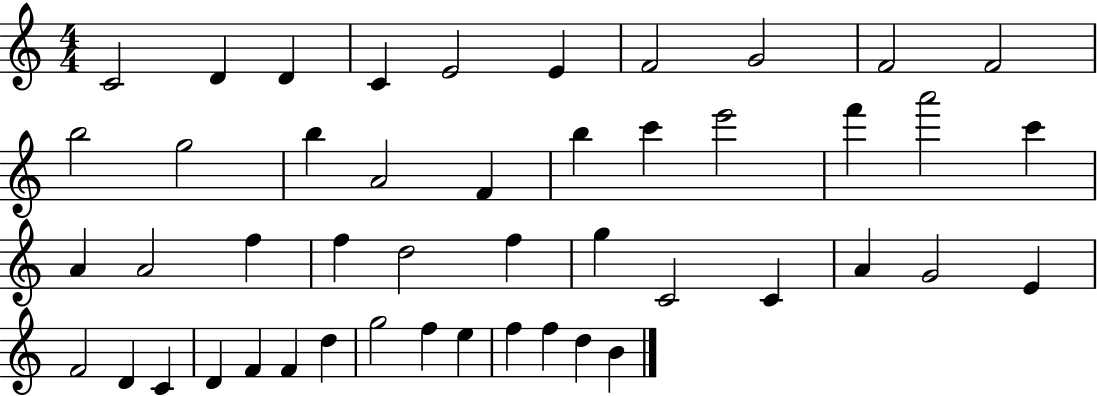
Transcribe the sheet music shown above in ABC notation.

X:1
T:
M:4/4
L:1/8
K:C
C4 D2 D2 | C2 E4 E2 | F4 G4 | F4 F4 |
b4 g4 | b2 A4 F2 | b2 c'2 e'4 | f'2 a'4 c'2 |
A2 A4 f2 | f2 d4 f2 | g2 C4 C2 | A2 G4 E2 |
F4 D2 C2 | D2 F2 F2 d2 | g4 f2 e2 | f2 f2 d2 B2 |]